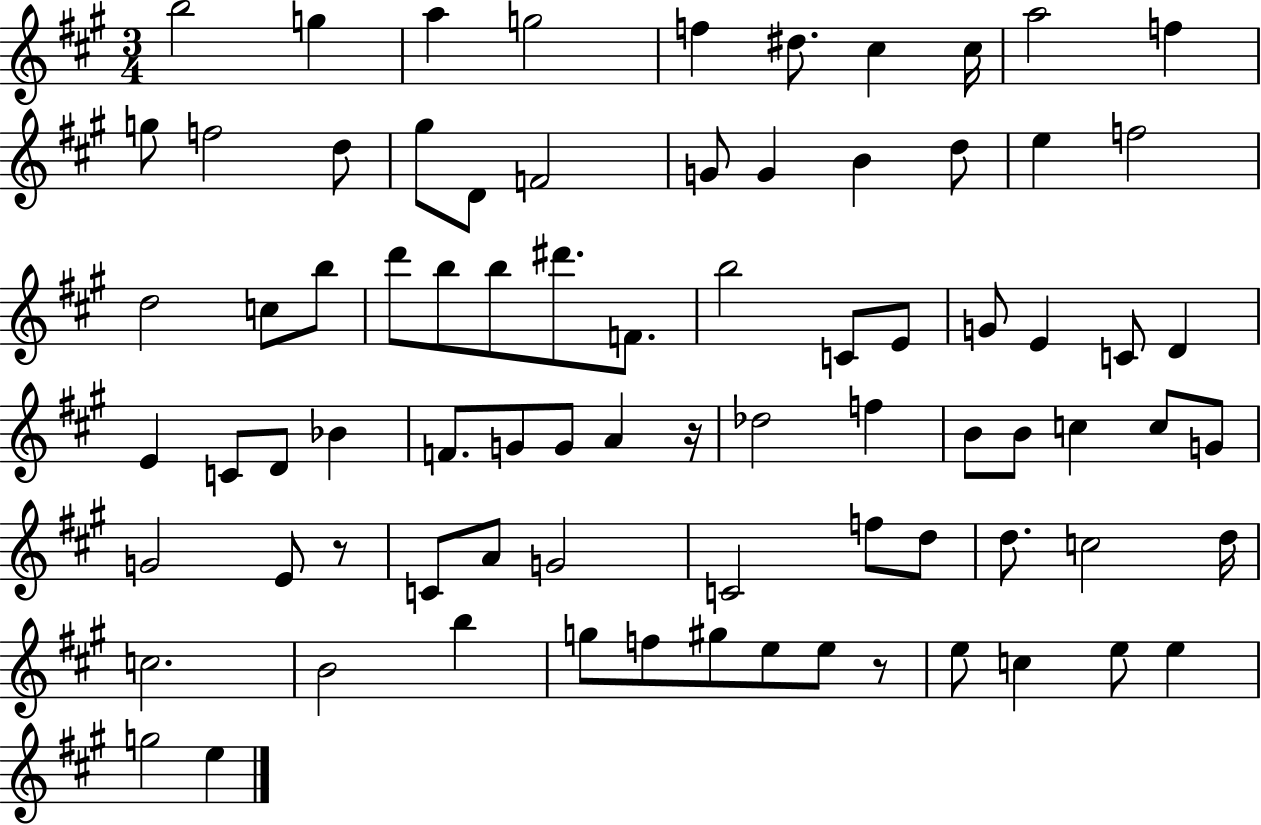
{
  \clef treble
  \numericTimeSignature
  \time 3/4
  \key a \major
  b''2 g''4 | a''4 g''2 | f''4 dis''8. cis''4 cis''16 | a''2 f''4 | \break g''8 f''2 d''8 | gis''8 d'8 f'2 | g'8 g'4 b'4 d''8 | e''4 f''2 | \break d''2 c''8 b''8 | d'''8 b''8 b''8 dis'''8. f'8. | b''2 c'8 e'8 | g'8 e'4 c'8 d'4 | \break e'4 c'8 d'8 bes'4 | f'8. g'8 g'8 a'4 r16 | des''2 f''4 | b'8 b'8 c''4 c''8 g'8 | \break g'2 e'8 r8 | c'8 a'8 g'2 | c'2 f''8 d''8 | d''8. c''2 d''16 | \break c''2. | b'2 b''4 | g''8 f''8 gis''8 e''8 e''8 r8 | e''8 c''4 e''8 e''4 | \break g''2 e''4 | \bar "|."
}